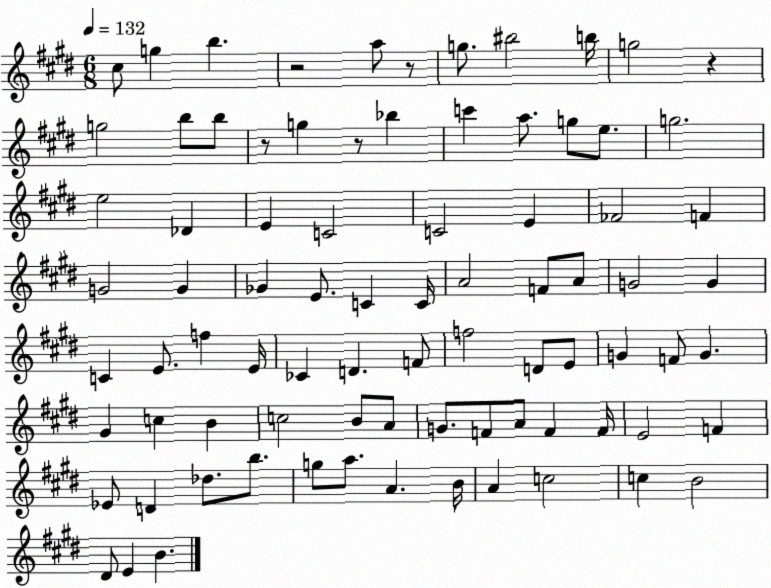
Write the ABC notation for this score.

X:1
T:
M:6/8
L:1/8
Q:1/4=132
K:E
c =g2 b3 | z4 a z | =g3/2 ^b4 =b/2 | =g4 z2 |
=g4 b b | z =g2 z _b2 | =c'2 a3/2 =g e3/2 | =g6 |
e4 _D2 | E2 =C4 | =C4 E2 | _F4 =F2 |
=G4 =G2 | _G2 E3/2 =C2 =C/2 | A4 =F A | =G4 =G2 |
=C2 E3/2 =f2 E/2 | _C2 =D3 =F | =f4 =D E | =G2 =F =G3 |
G2 =c2 B2 | =c4 B A | =G3/2 =F A =F2 =F/2 | E4 =F2 |
_E =D2 _d3/2 b3/2 | =g a3/2 A3 B/2 | A2 =c4 | =c2 B4 |
D E2 B3 |]